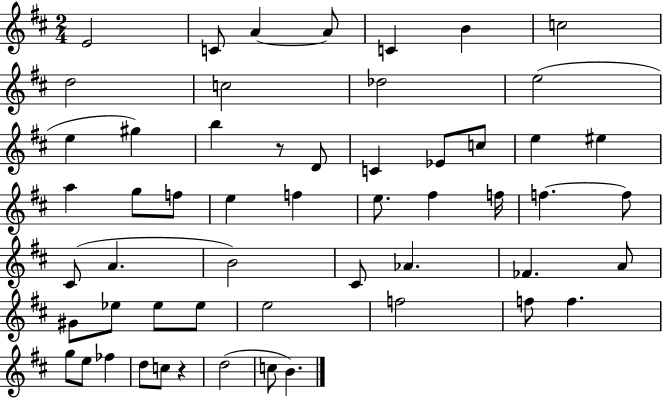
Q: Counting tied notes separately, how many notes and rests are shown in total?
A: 55